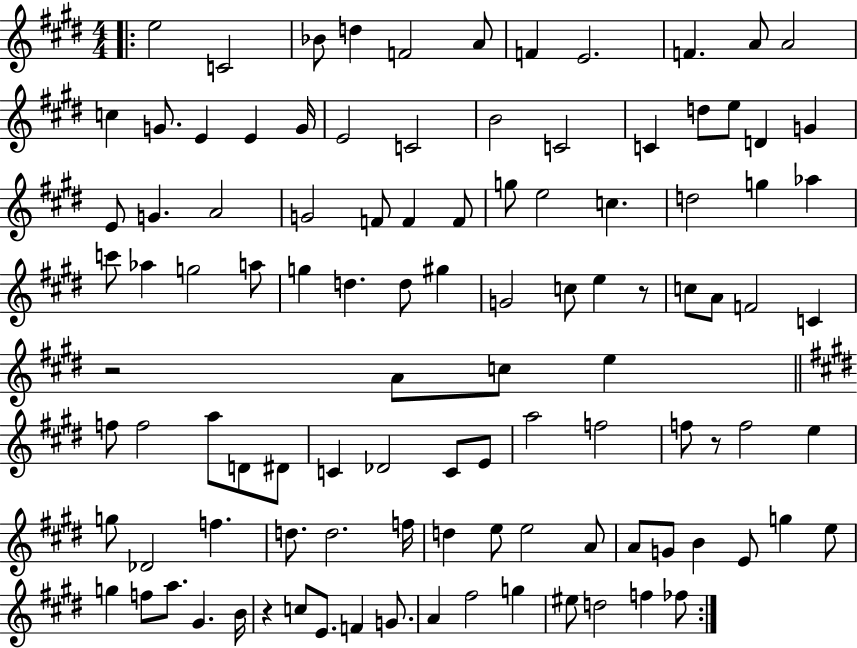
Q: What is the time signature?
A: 4/4